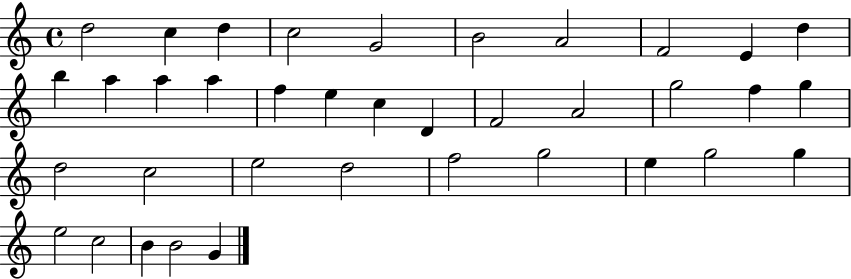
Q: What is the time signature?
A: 4/4